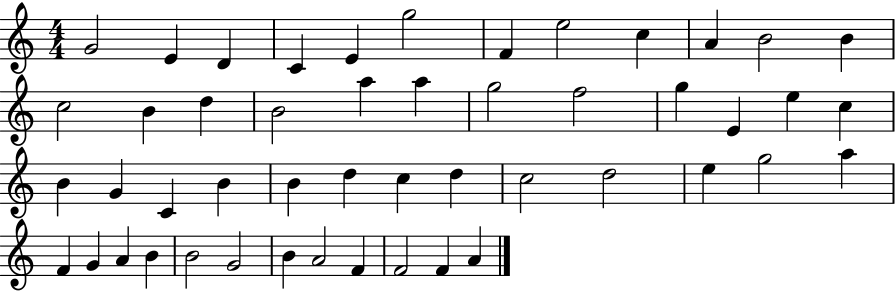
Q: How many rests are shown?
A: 0